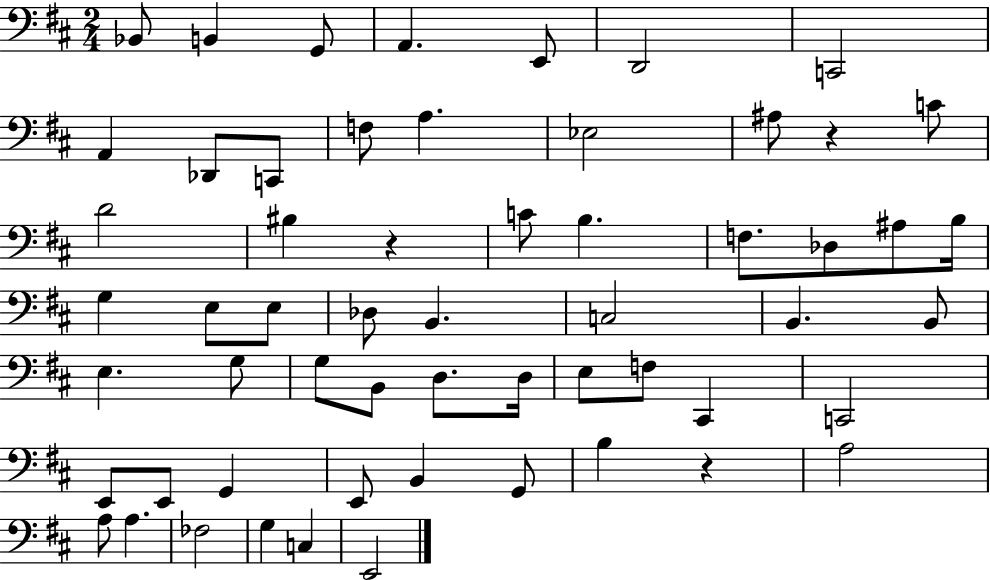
X:1
T:
M:2/4
L:1/8
K:D clef=bass
_B,, =B,,2 G,, | A,,3 E,, | D,,4 | =C,,4 |
A,,2 _D,, =C,, | =F, A,3 | _E,4 | ^A, z2 =C |
D4 | ^B,2 z2 | =C B,3 | =F,3/2 _D, ^A, B,/2 |
G,2 E, E, | _D, B,,3 | =C,4 | B,,3 B,, |
E,3 G, | G, B,, D,3/2 D,/2 | E, =F, C,,2 | =C,,4 |
E,, E,, G,,2 | E,, B,,2 G,, | B,2 z2 | A,4 |
A, A,3 | _F,4 | G,2 =C,2 | E,,4 |]